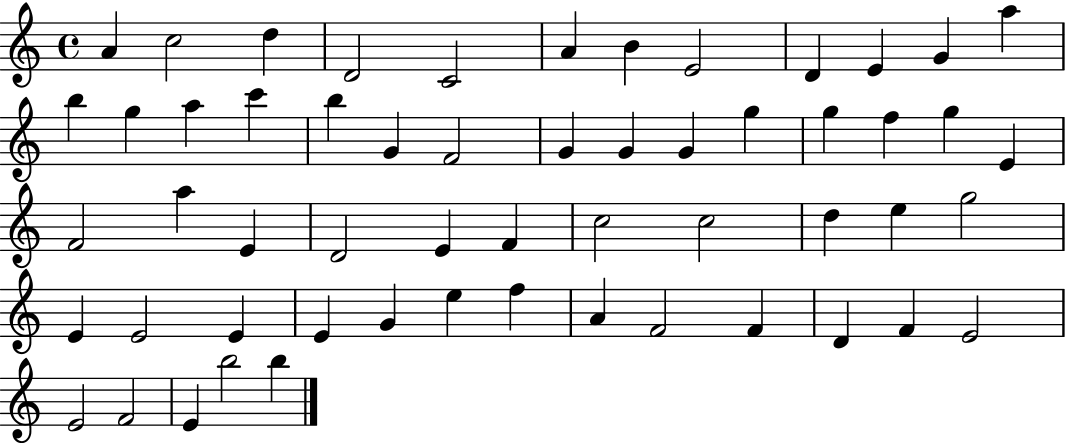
A4/q C5/h D5/q D4/h C4/h A4/q B4/q E4/h D4/q E4/q G4/q A5/q B5/q G5/q A5/q C6/q B5/q G4/q F4/h G4/q G4/q G4/q G5/q G5/q F5/q G5/q E4/q F4/h A5/q E4/q D4/h E4/q F4/q C5/h C5/h D5/q E5/q G5/h E4/q E4/h E4/q E4/q G4/q E5/q F5/q A4/q F4/h F4/q D4/q F4/q E4/h E4/h F4/h E4/q B5/h B5/q